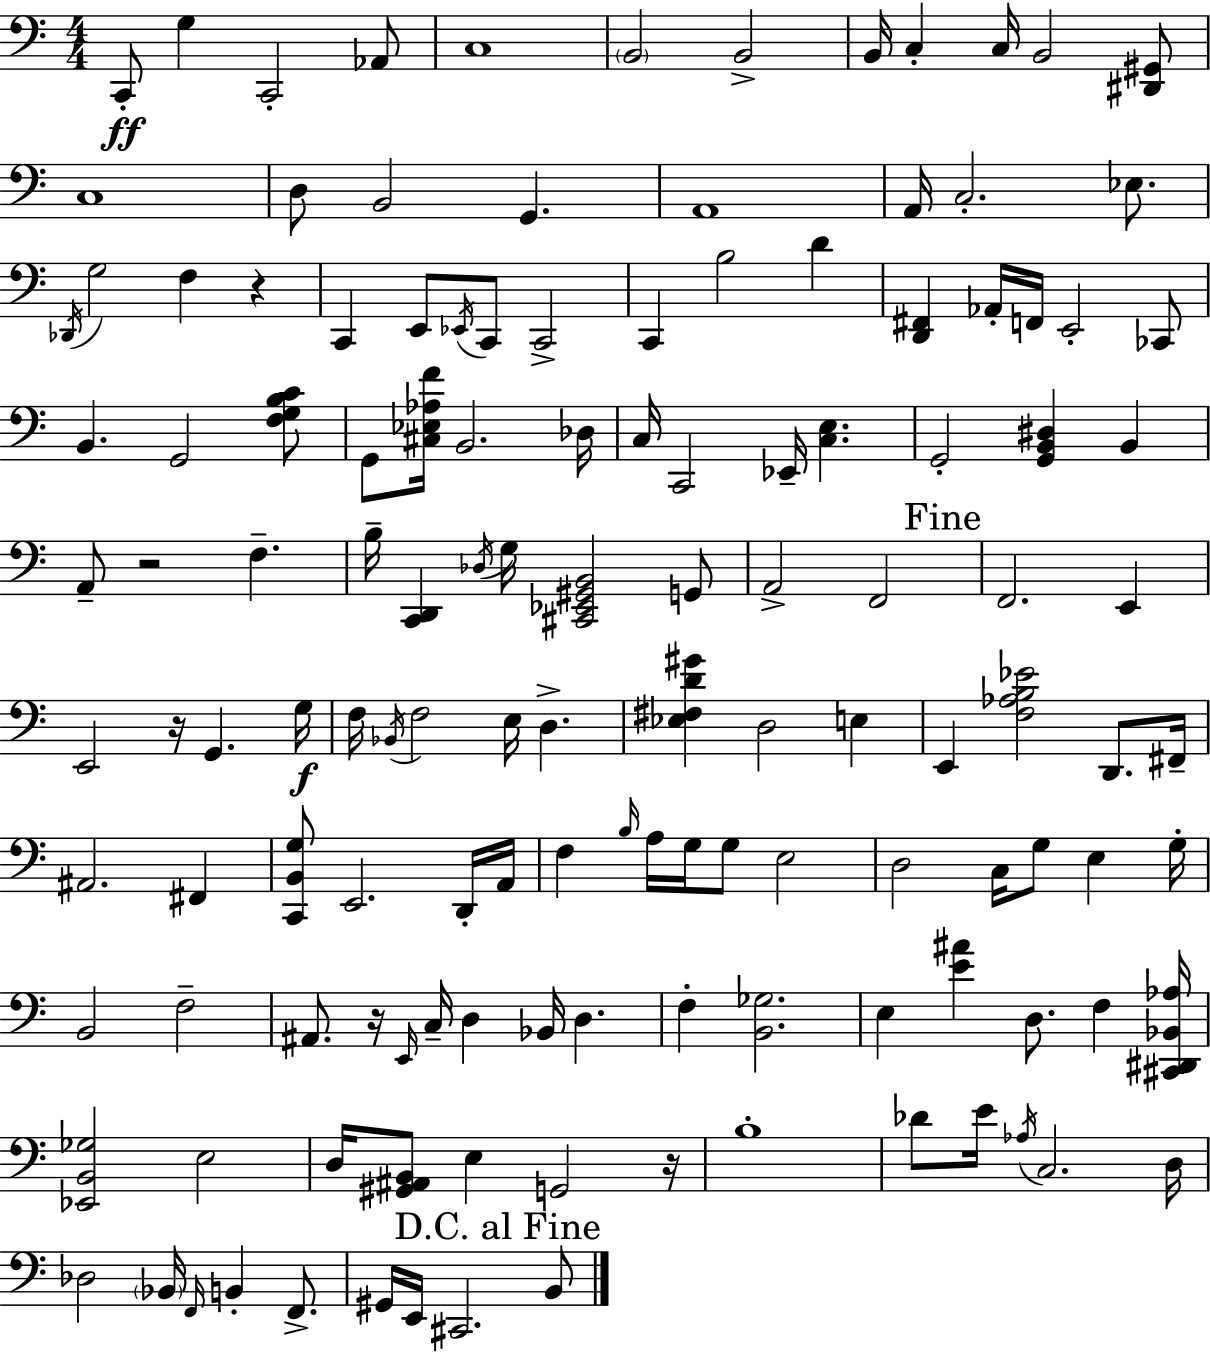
C2/e G3/q C2/h Ab2/e C3/w B2/h B2/h B2/s C3/q C3/s B2/h [D#2,G#2]/e C3/w D3/e B2/h G2/q. A2/w A2/s C3/h. Eb3/e. {Db2/s} G3/h F3/q R/q C2/q E2/e {Eb2/s} C2/e C2/h C2/q B3/h D4/q [D2,F#2]/q Ab2/s F2/s E2/h Cb2/e B2/q. G2/h [F3,G3,B3,C4]/e G2/e [C#3,Eb3,Ab3,F4]/s B2/h. Db3/s C3/s C2/h Eb2/s [C3,E3]/q. G2/h [G2,B2,D#3]/q B2/q A2/e R/h F3/q. B3/s [C2,D2]/q {Db3/s} G3/s [C#2,Eb2,G#2,B2]/h G2/e A2/h F2/h F2/h. E2/q E2/h R/s G2/q. G3/s F3/s {Bb2/s} F3/h E3/s D3/q. [Eb3,F#3,D4,G#4]/q D3/h E3/q E2/q [F3,Ab3,B3,Eb4]/h D2/e. F#2/s A#2/h. F#2/q [C2,B2,G3]/e E2/h. D2/s A2/s F3/q {B3/s} A3/s G3/s G3/e E3/h D3/h C3/s G3/e E3/q G3/s B2/h F3/h A#2/e. R/s {E2/s} C3/s D3/q Bb2/s D3/q. F3/q [B2,Gb3]/h. E3/q [E4,A#4]/q D3/e. F3/q [C#2,D#2,Bb2,Ab3]/s [Eb2,B2,Gb3]/h E3/h D3/s [G#2,A#2,B2]/e E3/q G2/h R/s B3/w Db4/e E4/s {Ab3/s} C3/h. D3/s Db3/h Bb2/s {F2/s} B2/q F2/e. G#2/s E2/s C#2/h. B2/e